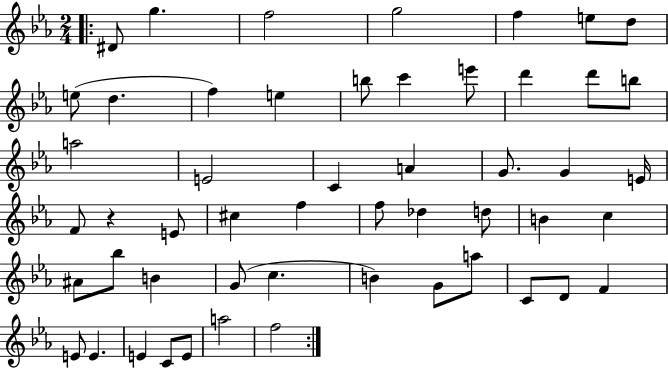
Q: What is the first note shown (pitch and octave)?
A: D#4